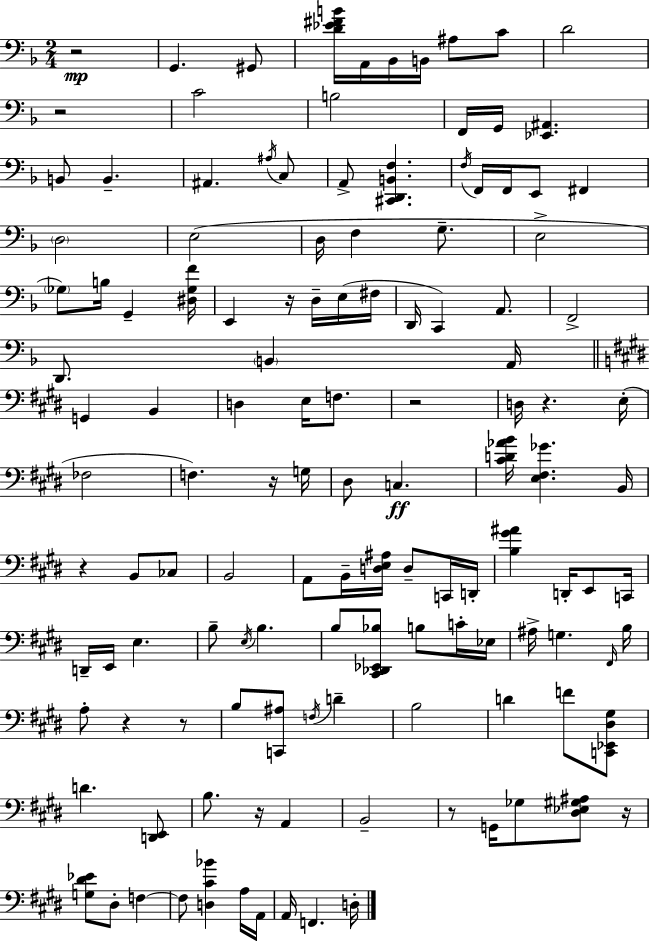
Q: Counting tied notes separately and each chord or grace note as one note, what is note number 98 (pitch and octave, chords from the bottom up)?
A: F4